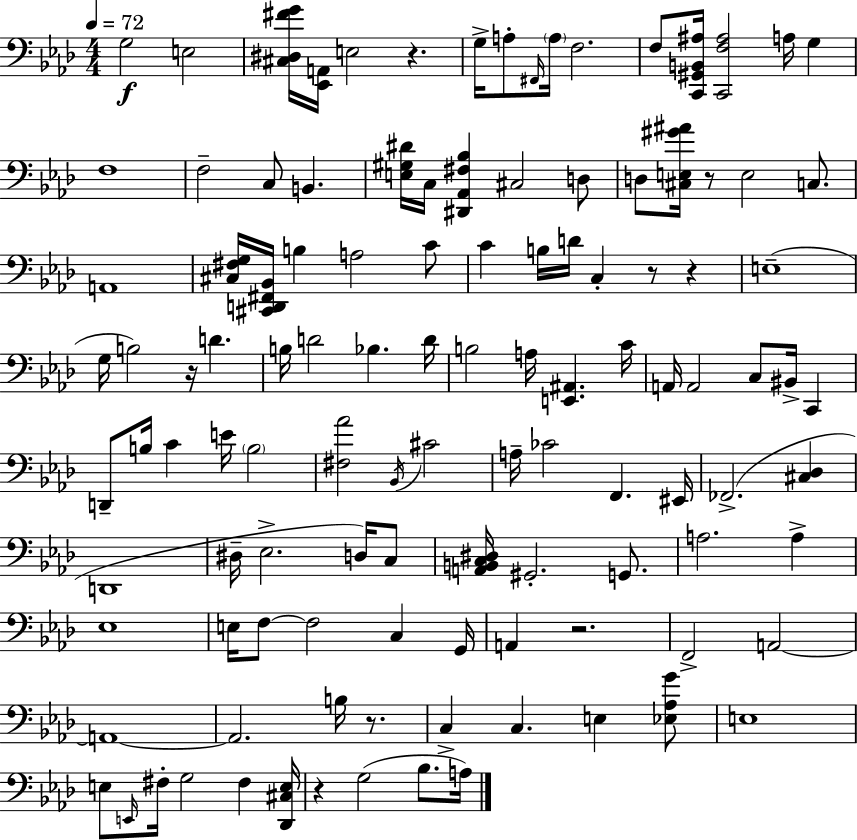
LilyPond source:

{
  \clef bass
  \numericTimeSignature
  \time 4/4
  \key f \minor
  \tempo 4 = 72
  g2\f e2 | <cis dis fis' g'>16 <ees, a,>16 e2 r4. | g16-> a8-. \grace { fis,16 } \parenthesize a16 f2. | f8 <c, gis, b, ais>16 <c, f ais>2 a16 g4 | \break f1 | f2-- c8 b,4. | <e gis dis'>16 c16 <dis, aes, fis bes>4 cis2 d8 | d8 <cis e gis' ais'>16 r8 e2 c8. | \break a,1 | <cis fis g>16 <cis, d, fis, bes,>16 b4 a2 c'8 | c'4 b16 d'16 c4-. r8 r4 | e1--( | \break g16 b2) r16 d'4. | b16 d'2 bes4. d'16 | b2 a16 <e, ais,>4. c'16 | a,16 a,2 c8 bis,16-> c,4 | \break d,8-- b16 c'4 e'16 \parenthesize b2 | <fis aes'>2 \acciaccatura { bes,16 } cis'2 | a16-- ces'2 f,4. eis,16 | fes,2.->( <cis des>4 | \break d,1 | dis16-- ees2.-> d16) c8 | <a, b, c dis>16 gis,2.-. g,8. | a2. a4-> | \break ees1 | e16 f8~ f2 c4 g,16 | a,4 r2. | f,2-> a,2~ | \break a,1~ | a,2. b16 r8. | c4-> c4. e4 <ees aes g'>8 | e1 | \break e8 \grace { e,16 } fis16-. g2 fis4 <des, cis e>16 | r4 g2( bes8. a16) | \bar "|."
}